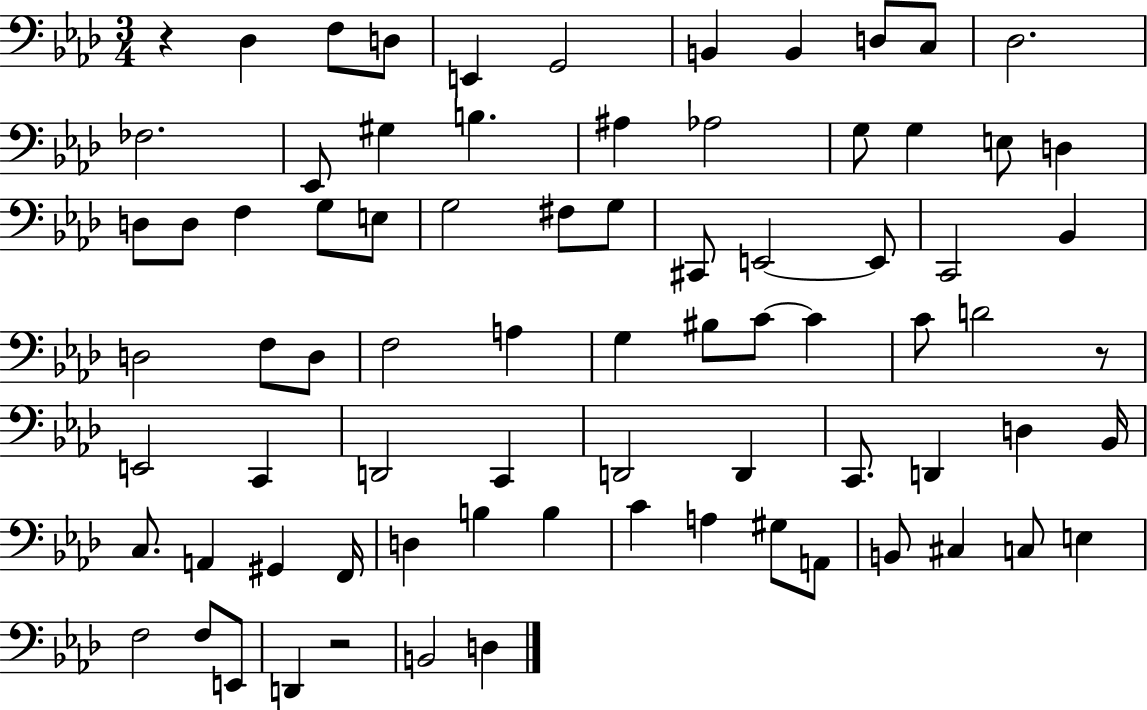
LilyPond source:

{
  \clef bass
  \numericTimeSignature
  \time 3/4
  \key aes \major
  r4 des4 f8 d8 | e,4 g,2 | b,4 b,4 d8 c8 | des2. | \break fes2. | ees,8 gis4 b4. | ais4 aes2 | g8 g4 e8 d4 | \break d8 d8 f4 g8 e8 | g2 fis8 g8 | cis,8 e,2~ e,8 | c,2 bes,4 | \break d2 f8 d8 | f2 a4 | g4 bis8 c'8~ c'4 | c'8 d'2 r8 | \break e,2 c,4 | d,2 c,4 | d,2 d,4 | c,8. d,4 d4 bes,16 | \break c8. a,4 gis,4 f,16 | d4 b4 b4 | c'4 a4 gis8 a,8 | b,8 cis4 c8 e4 | \break f2 f8 e,8 | d,4 r2 | b,2 d4 | \bar "|."
}